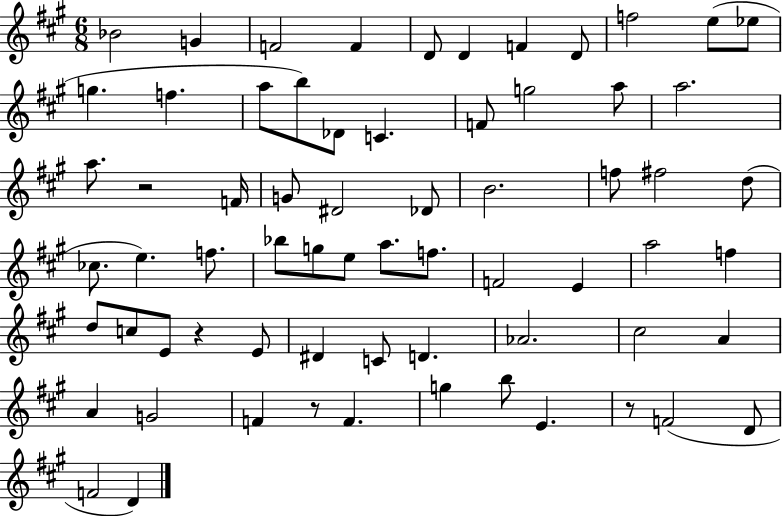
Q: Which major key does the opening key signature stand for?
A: A major